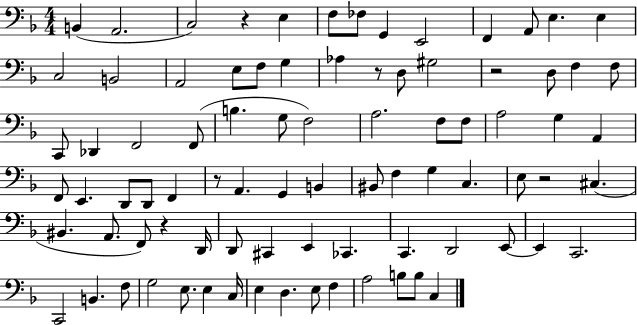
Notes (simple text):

B2/q A2/h. C3/h R/q E3/q F3/e Fb3/e G2/q E2/h F2/q A2/e E3/q. E3/q C3/h B2/h A2/h E3/e F3/e G3/q Ab3/q R/e D3/e G#3/h R/h D3/e F3/q F3/e C2/e Db2/q F2/h F2/e B3/q. G3/e F3/h A3/h. F3/e F3/e A3/h G3/q A2/q F2/e E2/q. D2/e D2/e F2/q R/e A2/q. G2/q B2/q B#2/e F3/q G3/q C3/q. E3/e R/h C#3/q. B#2/q. A2/e. F2/e R/q D2/s D2/e C#2/q E2/q Cb2/q. C2/q. D2/h E2/e E2/q C2/h. C2/h B2/q. F3/e G3/h E3/e. E3/q C3/s E3/q D3/q. E3/e F3/q A3/h B3/e B3/e C3/q